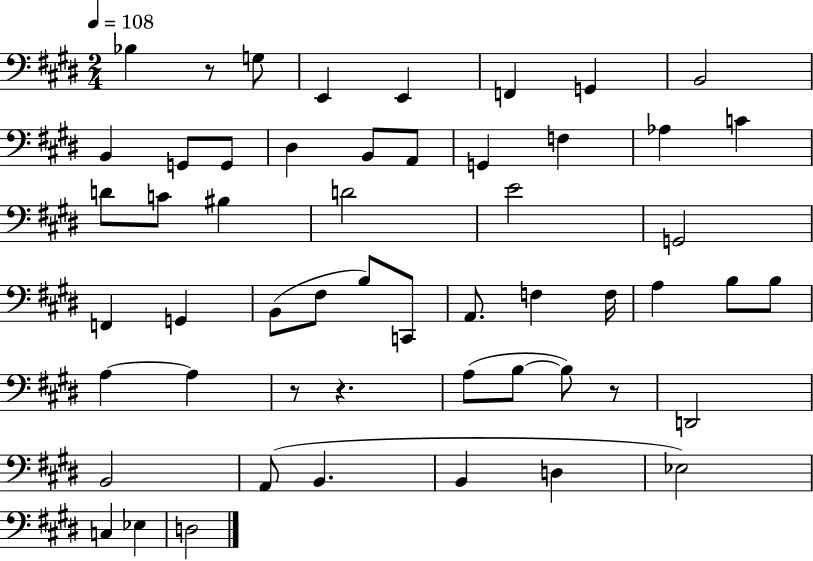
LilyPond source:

{
  \clef bass
  \numericTimeSignature
  \time 2/4
  \key e \major
  \tempo 4 = 108
  bes4 r8 g8 | e,4 e,4 | f,4 g,4 | b,2 | \break b,4 g,8 g,8 | dis4 b,8 a,8 | g,4 f4 | aes4 c'4 | \break d'8 c'8 bis4 | d'2 | e'2 | g,2 | \break f,4 g,4 | b,8( fis8 b8) c,8 | a,8. f4 f16 | a4 b8 b8 | \break a4~ a4 | r8 r4. | a8( b8~ b8) r8 | d,2 | \break b,2 | a,8( b,4. | b,4 d4 | ees2) | \break c4 ees4 | d2 | \bar "|."
}